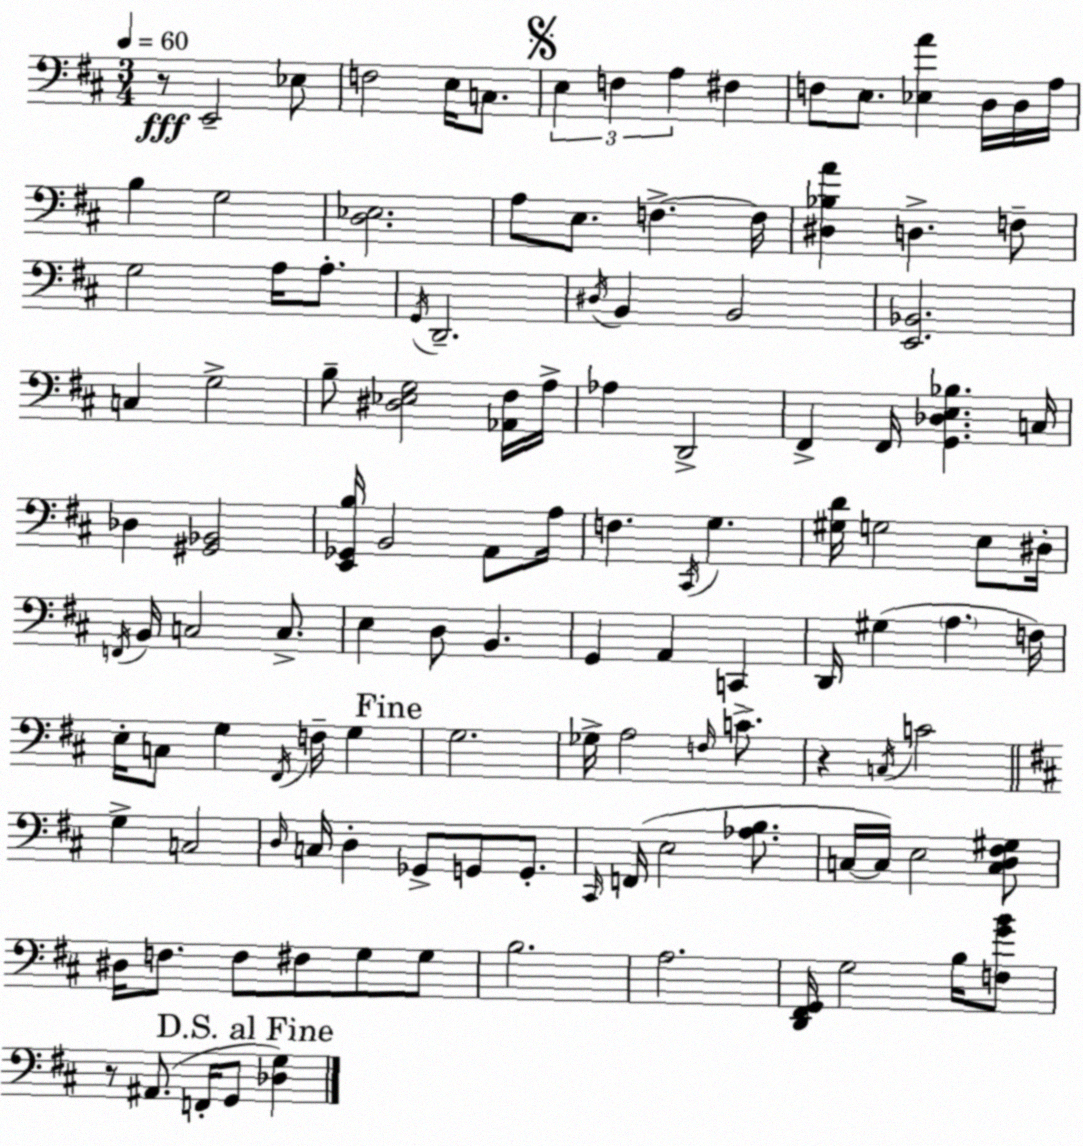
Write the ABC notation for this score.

X:1
T:
M:3/4
L:1/8
Q:1/4=60
K:D clef=bass
!fff!z !tenuto!E,,4 _E, | =F,4 E,/2 =C,3/2 !segno!| (3E,2 =F,2 A,2 ^F,2 | =F, E,3/2 [_E,A]2 D,/2 D,/2 A,/2 |
B,2 G,4 | [D,_E,]6 | A, E,3/2 !accent!=F,3- =F,/2 | [^D,_B,A]2 !accent!=D,3 !tenuto!=F, |
G,4 A,/2 .A,3/2 | {/G,,/2} !tenuto!D,,6 | {/^D,/2} B,,2 B,,4 | [E,,_B,,]6 |
=C,2 !accent!G,4 | !tenuto!B, [^D,_E,G,]4 [_A,,F,]/2 !accent!=A,/2 | _A,2 !accent!D,,4 | !accent!F,,2 F,,/2 [G,,_D,E,_B,]3 =C,/2 |
_D,2 [^G,,_B,,]4 | [E,,_G,,B,]/2 B,,4 A,, A,/2 | =F,3 {/C,,/2} G,3 | [^G,D]/2 =G,4 E, .^D,/2 |
{/=F,,/2} B,,/2 =C,4 !accent!=C,3/2 | E,2 D, B,,3 | G,,2 A,,2 =C,,2 | D,,/2 (^G,2 A,3 =F,/2) |
.E,/2 =C, G,2 {/F,,/2} !tenuto!=F,/2 G,2 "^Fine"| G,6 | !accent!_G,/2 A,4 {=F,/2} !accent!=C3/2 | z2 {/=C,/2} =C4 ||
K:Bm clef=bass
!accent!G,2 =C,4 | {D,/2} =C,/2 .D,2 !accent!_G,, =G,, .=G,,3/2 | {C,,/2} (=F,,/2 E,4 [_A,B,]3/2 | =C,/2- =C,/2) E,4 [=C,D,F,^G,] |
^D,/2 =F,3/2 =F, ^F, G, G, | B,6 | A,6 | [D,,F,,G,,]/2 G,4 B,/2 [=F,GB] |
z (^A,,3/2 .=F,,/2 G,, [_D,G,]2) "^D.S. al Fine"|]